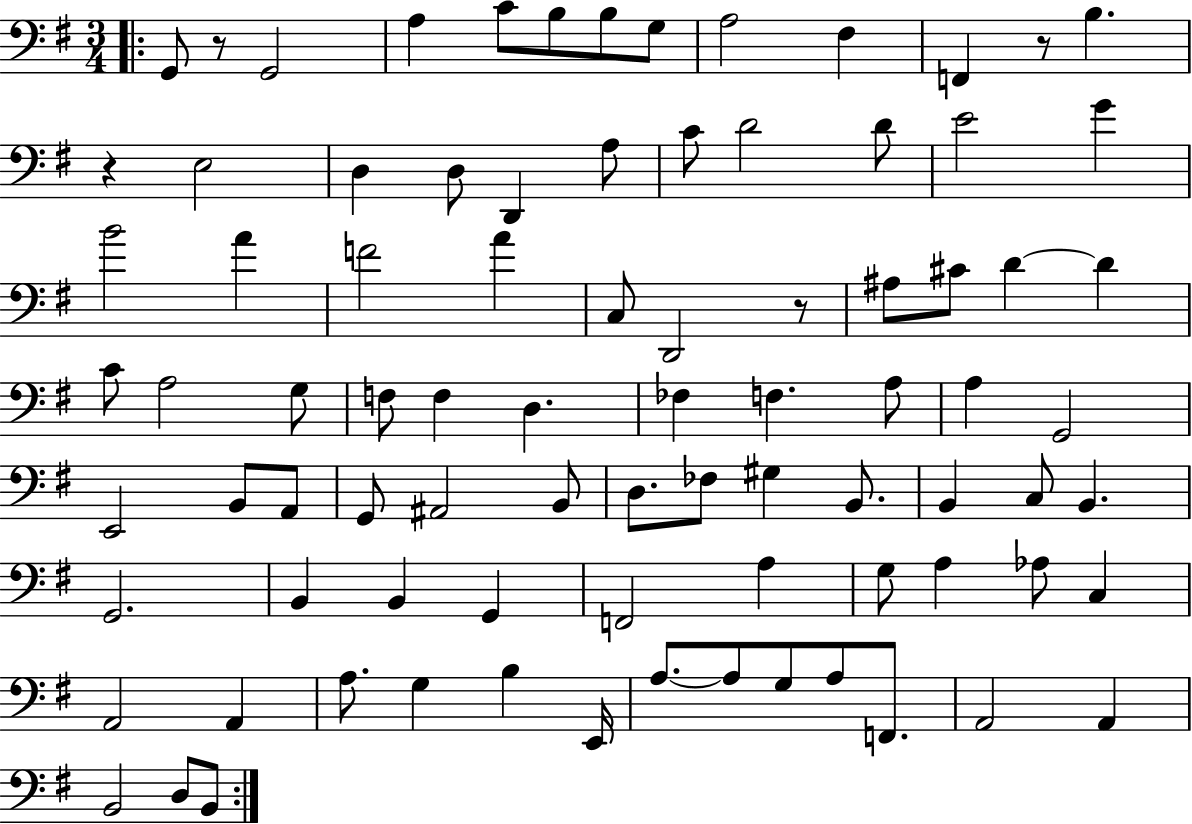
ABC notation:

X:1
T:
M:3/4
L:1/8
K:G clef=bass
|: G,, z G,,4 | A,2 C B, B, G, | A,4 F,2 | =F,,2 z B,3 |
z2 E,4 | D,2 D, D,,2 A, | C D4 D | E4 G2 |
B4 A2 | =F4 A2 | C, D,,4 z | ^A, ^C D2- D2 |
C A,4 G, | =F, =F,2 D,3 | _F,2 =F,3 A, | A,2 G,,4 |
E,,4 B,, A,, | G,, ^A,,4 B,, | D,3/2 _F, ^G,2 B,,3/2 | B,,2 C, B,,3 |
G,,6 | B,,2 B,,2 G,,2 | =F,,4 A,2 | G, A,2 _A, C,2 |
A,,4 A,,2 | A,3/2 G,2 B,2 E,,/2 | A,3/2- A, G, A, =F,,3/2 | A,,4 A,,2 |
B,,4 D, B,, :|